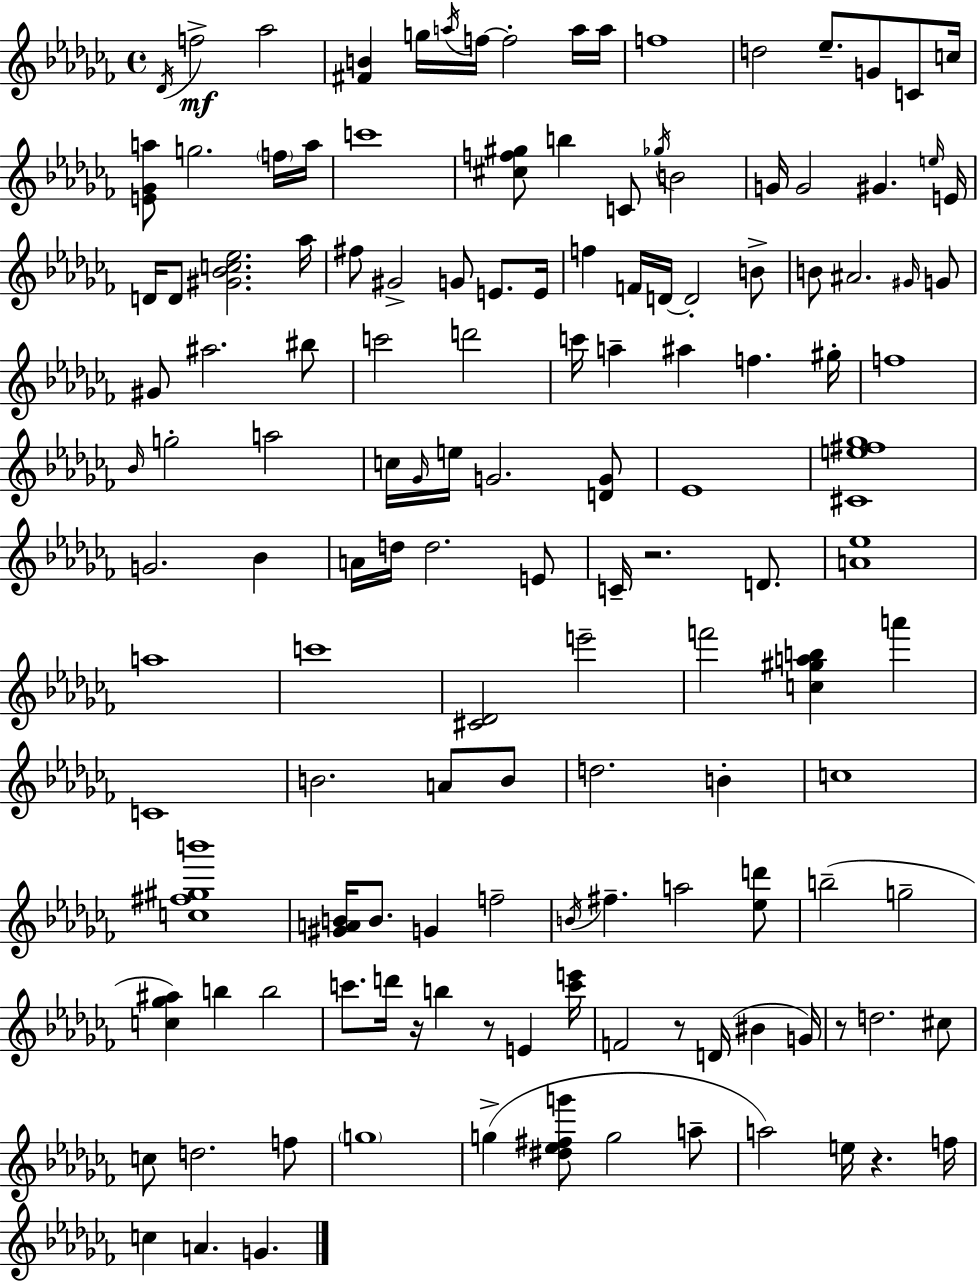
{Db4/s} F5/h Ab5/h [F#4,B4]/q G5/s {A5/s} F5/s F5/h A5/s A5/s F5/w D5/h Eb5/e. G4/e C4/e C5/s [E4,Gb4,A5]/e G5/h. F5/s A5/s C6/w [C#5,F5,G#5]/e B5/q C4/e {Gb5/s} B4/h G4/s G4/h G#4/q. {E5/s} E4/s D4/s D4/e [G#4,Bb4,C5,Eb5]/h. Ab5/s F#5/e G#4/h G4/e E4/e. E4/s F5/q F4/s D4/s D4/h B4/e B4/e A#4/h. {G#4/s} G4/e G#4/e A#5/h. B#5/e C6/h D6/h C6/s A5/q A#5/q F5/q. G#5/s F5/w {Bb4/s} G5/h A5/h C5/s {Gb4/s} E5/s G4/h. [D4,G4]/e Eb4/w [C#4,E5,F#5,Gb5]/w G4/h. Bb4/q A4/s D5/s D5/h. E4/e C4/s R/h. D4/e. [A4,Eb5]/w A5/w C6/w [C#4,Db4]/h E6/h F6/h [C5,G#5,A5,B5]/q A6/q C4/w B4/h. A4/e B4/e D5/h. B4/q C5/w [C5,F#5,G#5,B6]/w [G#4,A4,B4]/s B4/e. G4/q F5/h {B4/s} F#5/q. A5/h [Eb5,D6]/e B5/h G5/h [C5,Gb5,A#5]/q B5/q B5/h C6/e. D6/s R/s B5/q R/e E4/q [C6,E6]/s F4/h R/e D4/s B#4/q G4/s R/e D5/h. C#5/e C5/e D5/h. F5/e G5/w G5/q [D#5,Eb5,F#5,G6]/e G5/h A5/e A5/h E5/s R/q. F5/s C5/q A4/q. G4/q.